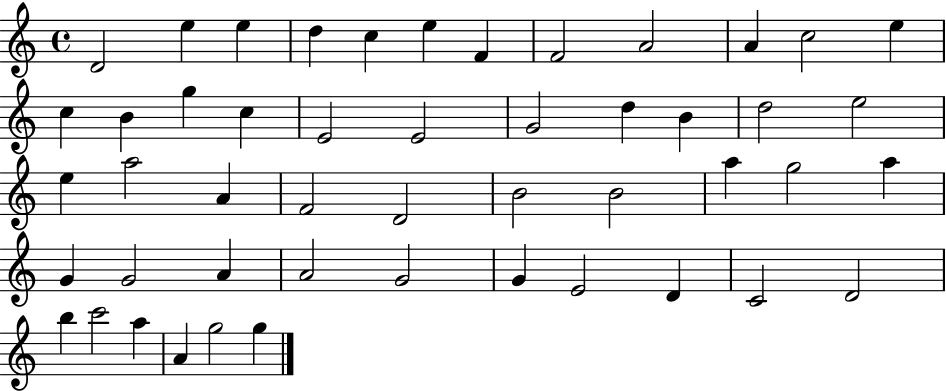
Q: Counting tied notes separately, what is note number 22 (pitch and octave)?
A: D5